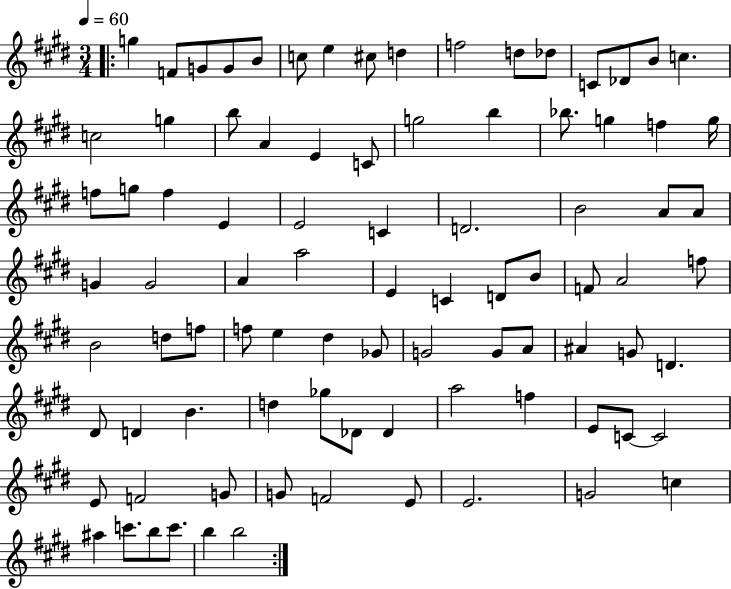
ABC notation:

X:1
T:
M:3/4
L:1/8
Q:1/4=60
K:E
|: =g2 =F =G =G B | =c e2 ^c =d2 | =f4 =d _d | =C _D B =c3 |
=c4 =g2 | b A2 E2 =C | =g4 b2 | _b3/2 =g2 =f2 =g/2 |
=f =g =f2 E2 | E4 =C2 | =D6 | B4 A A |
=G2 =G4 | A2 a4 | E2 =C2 =D B | =F A4 =f |
B4 =d =f | =f e2 d2 _G | =G4 =G A | ^A2 =G =D3 |
D =D2 B3 | =d2 _g _D _D2 | a4 =f2 | E =C- =C4 |
E =F4 =G | =G =F4 E | E6 | =G4 =c2 |
^a2 =c'3/2 b =c'3/2 | b2 b4 :|